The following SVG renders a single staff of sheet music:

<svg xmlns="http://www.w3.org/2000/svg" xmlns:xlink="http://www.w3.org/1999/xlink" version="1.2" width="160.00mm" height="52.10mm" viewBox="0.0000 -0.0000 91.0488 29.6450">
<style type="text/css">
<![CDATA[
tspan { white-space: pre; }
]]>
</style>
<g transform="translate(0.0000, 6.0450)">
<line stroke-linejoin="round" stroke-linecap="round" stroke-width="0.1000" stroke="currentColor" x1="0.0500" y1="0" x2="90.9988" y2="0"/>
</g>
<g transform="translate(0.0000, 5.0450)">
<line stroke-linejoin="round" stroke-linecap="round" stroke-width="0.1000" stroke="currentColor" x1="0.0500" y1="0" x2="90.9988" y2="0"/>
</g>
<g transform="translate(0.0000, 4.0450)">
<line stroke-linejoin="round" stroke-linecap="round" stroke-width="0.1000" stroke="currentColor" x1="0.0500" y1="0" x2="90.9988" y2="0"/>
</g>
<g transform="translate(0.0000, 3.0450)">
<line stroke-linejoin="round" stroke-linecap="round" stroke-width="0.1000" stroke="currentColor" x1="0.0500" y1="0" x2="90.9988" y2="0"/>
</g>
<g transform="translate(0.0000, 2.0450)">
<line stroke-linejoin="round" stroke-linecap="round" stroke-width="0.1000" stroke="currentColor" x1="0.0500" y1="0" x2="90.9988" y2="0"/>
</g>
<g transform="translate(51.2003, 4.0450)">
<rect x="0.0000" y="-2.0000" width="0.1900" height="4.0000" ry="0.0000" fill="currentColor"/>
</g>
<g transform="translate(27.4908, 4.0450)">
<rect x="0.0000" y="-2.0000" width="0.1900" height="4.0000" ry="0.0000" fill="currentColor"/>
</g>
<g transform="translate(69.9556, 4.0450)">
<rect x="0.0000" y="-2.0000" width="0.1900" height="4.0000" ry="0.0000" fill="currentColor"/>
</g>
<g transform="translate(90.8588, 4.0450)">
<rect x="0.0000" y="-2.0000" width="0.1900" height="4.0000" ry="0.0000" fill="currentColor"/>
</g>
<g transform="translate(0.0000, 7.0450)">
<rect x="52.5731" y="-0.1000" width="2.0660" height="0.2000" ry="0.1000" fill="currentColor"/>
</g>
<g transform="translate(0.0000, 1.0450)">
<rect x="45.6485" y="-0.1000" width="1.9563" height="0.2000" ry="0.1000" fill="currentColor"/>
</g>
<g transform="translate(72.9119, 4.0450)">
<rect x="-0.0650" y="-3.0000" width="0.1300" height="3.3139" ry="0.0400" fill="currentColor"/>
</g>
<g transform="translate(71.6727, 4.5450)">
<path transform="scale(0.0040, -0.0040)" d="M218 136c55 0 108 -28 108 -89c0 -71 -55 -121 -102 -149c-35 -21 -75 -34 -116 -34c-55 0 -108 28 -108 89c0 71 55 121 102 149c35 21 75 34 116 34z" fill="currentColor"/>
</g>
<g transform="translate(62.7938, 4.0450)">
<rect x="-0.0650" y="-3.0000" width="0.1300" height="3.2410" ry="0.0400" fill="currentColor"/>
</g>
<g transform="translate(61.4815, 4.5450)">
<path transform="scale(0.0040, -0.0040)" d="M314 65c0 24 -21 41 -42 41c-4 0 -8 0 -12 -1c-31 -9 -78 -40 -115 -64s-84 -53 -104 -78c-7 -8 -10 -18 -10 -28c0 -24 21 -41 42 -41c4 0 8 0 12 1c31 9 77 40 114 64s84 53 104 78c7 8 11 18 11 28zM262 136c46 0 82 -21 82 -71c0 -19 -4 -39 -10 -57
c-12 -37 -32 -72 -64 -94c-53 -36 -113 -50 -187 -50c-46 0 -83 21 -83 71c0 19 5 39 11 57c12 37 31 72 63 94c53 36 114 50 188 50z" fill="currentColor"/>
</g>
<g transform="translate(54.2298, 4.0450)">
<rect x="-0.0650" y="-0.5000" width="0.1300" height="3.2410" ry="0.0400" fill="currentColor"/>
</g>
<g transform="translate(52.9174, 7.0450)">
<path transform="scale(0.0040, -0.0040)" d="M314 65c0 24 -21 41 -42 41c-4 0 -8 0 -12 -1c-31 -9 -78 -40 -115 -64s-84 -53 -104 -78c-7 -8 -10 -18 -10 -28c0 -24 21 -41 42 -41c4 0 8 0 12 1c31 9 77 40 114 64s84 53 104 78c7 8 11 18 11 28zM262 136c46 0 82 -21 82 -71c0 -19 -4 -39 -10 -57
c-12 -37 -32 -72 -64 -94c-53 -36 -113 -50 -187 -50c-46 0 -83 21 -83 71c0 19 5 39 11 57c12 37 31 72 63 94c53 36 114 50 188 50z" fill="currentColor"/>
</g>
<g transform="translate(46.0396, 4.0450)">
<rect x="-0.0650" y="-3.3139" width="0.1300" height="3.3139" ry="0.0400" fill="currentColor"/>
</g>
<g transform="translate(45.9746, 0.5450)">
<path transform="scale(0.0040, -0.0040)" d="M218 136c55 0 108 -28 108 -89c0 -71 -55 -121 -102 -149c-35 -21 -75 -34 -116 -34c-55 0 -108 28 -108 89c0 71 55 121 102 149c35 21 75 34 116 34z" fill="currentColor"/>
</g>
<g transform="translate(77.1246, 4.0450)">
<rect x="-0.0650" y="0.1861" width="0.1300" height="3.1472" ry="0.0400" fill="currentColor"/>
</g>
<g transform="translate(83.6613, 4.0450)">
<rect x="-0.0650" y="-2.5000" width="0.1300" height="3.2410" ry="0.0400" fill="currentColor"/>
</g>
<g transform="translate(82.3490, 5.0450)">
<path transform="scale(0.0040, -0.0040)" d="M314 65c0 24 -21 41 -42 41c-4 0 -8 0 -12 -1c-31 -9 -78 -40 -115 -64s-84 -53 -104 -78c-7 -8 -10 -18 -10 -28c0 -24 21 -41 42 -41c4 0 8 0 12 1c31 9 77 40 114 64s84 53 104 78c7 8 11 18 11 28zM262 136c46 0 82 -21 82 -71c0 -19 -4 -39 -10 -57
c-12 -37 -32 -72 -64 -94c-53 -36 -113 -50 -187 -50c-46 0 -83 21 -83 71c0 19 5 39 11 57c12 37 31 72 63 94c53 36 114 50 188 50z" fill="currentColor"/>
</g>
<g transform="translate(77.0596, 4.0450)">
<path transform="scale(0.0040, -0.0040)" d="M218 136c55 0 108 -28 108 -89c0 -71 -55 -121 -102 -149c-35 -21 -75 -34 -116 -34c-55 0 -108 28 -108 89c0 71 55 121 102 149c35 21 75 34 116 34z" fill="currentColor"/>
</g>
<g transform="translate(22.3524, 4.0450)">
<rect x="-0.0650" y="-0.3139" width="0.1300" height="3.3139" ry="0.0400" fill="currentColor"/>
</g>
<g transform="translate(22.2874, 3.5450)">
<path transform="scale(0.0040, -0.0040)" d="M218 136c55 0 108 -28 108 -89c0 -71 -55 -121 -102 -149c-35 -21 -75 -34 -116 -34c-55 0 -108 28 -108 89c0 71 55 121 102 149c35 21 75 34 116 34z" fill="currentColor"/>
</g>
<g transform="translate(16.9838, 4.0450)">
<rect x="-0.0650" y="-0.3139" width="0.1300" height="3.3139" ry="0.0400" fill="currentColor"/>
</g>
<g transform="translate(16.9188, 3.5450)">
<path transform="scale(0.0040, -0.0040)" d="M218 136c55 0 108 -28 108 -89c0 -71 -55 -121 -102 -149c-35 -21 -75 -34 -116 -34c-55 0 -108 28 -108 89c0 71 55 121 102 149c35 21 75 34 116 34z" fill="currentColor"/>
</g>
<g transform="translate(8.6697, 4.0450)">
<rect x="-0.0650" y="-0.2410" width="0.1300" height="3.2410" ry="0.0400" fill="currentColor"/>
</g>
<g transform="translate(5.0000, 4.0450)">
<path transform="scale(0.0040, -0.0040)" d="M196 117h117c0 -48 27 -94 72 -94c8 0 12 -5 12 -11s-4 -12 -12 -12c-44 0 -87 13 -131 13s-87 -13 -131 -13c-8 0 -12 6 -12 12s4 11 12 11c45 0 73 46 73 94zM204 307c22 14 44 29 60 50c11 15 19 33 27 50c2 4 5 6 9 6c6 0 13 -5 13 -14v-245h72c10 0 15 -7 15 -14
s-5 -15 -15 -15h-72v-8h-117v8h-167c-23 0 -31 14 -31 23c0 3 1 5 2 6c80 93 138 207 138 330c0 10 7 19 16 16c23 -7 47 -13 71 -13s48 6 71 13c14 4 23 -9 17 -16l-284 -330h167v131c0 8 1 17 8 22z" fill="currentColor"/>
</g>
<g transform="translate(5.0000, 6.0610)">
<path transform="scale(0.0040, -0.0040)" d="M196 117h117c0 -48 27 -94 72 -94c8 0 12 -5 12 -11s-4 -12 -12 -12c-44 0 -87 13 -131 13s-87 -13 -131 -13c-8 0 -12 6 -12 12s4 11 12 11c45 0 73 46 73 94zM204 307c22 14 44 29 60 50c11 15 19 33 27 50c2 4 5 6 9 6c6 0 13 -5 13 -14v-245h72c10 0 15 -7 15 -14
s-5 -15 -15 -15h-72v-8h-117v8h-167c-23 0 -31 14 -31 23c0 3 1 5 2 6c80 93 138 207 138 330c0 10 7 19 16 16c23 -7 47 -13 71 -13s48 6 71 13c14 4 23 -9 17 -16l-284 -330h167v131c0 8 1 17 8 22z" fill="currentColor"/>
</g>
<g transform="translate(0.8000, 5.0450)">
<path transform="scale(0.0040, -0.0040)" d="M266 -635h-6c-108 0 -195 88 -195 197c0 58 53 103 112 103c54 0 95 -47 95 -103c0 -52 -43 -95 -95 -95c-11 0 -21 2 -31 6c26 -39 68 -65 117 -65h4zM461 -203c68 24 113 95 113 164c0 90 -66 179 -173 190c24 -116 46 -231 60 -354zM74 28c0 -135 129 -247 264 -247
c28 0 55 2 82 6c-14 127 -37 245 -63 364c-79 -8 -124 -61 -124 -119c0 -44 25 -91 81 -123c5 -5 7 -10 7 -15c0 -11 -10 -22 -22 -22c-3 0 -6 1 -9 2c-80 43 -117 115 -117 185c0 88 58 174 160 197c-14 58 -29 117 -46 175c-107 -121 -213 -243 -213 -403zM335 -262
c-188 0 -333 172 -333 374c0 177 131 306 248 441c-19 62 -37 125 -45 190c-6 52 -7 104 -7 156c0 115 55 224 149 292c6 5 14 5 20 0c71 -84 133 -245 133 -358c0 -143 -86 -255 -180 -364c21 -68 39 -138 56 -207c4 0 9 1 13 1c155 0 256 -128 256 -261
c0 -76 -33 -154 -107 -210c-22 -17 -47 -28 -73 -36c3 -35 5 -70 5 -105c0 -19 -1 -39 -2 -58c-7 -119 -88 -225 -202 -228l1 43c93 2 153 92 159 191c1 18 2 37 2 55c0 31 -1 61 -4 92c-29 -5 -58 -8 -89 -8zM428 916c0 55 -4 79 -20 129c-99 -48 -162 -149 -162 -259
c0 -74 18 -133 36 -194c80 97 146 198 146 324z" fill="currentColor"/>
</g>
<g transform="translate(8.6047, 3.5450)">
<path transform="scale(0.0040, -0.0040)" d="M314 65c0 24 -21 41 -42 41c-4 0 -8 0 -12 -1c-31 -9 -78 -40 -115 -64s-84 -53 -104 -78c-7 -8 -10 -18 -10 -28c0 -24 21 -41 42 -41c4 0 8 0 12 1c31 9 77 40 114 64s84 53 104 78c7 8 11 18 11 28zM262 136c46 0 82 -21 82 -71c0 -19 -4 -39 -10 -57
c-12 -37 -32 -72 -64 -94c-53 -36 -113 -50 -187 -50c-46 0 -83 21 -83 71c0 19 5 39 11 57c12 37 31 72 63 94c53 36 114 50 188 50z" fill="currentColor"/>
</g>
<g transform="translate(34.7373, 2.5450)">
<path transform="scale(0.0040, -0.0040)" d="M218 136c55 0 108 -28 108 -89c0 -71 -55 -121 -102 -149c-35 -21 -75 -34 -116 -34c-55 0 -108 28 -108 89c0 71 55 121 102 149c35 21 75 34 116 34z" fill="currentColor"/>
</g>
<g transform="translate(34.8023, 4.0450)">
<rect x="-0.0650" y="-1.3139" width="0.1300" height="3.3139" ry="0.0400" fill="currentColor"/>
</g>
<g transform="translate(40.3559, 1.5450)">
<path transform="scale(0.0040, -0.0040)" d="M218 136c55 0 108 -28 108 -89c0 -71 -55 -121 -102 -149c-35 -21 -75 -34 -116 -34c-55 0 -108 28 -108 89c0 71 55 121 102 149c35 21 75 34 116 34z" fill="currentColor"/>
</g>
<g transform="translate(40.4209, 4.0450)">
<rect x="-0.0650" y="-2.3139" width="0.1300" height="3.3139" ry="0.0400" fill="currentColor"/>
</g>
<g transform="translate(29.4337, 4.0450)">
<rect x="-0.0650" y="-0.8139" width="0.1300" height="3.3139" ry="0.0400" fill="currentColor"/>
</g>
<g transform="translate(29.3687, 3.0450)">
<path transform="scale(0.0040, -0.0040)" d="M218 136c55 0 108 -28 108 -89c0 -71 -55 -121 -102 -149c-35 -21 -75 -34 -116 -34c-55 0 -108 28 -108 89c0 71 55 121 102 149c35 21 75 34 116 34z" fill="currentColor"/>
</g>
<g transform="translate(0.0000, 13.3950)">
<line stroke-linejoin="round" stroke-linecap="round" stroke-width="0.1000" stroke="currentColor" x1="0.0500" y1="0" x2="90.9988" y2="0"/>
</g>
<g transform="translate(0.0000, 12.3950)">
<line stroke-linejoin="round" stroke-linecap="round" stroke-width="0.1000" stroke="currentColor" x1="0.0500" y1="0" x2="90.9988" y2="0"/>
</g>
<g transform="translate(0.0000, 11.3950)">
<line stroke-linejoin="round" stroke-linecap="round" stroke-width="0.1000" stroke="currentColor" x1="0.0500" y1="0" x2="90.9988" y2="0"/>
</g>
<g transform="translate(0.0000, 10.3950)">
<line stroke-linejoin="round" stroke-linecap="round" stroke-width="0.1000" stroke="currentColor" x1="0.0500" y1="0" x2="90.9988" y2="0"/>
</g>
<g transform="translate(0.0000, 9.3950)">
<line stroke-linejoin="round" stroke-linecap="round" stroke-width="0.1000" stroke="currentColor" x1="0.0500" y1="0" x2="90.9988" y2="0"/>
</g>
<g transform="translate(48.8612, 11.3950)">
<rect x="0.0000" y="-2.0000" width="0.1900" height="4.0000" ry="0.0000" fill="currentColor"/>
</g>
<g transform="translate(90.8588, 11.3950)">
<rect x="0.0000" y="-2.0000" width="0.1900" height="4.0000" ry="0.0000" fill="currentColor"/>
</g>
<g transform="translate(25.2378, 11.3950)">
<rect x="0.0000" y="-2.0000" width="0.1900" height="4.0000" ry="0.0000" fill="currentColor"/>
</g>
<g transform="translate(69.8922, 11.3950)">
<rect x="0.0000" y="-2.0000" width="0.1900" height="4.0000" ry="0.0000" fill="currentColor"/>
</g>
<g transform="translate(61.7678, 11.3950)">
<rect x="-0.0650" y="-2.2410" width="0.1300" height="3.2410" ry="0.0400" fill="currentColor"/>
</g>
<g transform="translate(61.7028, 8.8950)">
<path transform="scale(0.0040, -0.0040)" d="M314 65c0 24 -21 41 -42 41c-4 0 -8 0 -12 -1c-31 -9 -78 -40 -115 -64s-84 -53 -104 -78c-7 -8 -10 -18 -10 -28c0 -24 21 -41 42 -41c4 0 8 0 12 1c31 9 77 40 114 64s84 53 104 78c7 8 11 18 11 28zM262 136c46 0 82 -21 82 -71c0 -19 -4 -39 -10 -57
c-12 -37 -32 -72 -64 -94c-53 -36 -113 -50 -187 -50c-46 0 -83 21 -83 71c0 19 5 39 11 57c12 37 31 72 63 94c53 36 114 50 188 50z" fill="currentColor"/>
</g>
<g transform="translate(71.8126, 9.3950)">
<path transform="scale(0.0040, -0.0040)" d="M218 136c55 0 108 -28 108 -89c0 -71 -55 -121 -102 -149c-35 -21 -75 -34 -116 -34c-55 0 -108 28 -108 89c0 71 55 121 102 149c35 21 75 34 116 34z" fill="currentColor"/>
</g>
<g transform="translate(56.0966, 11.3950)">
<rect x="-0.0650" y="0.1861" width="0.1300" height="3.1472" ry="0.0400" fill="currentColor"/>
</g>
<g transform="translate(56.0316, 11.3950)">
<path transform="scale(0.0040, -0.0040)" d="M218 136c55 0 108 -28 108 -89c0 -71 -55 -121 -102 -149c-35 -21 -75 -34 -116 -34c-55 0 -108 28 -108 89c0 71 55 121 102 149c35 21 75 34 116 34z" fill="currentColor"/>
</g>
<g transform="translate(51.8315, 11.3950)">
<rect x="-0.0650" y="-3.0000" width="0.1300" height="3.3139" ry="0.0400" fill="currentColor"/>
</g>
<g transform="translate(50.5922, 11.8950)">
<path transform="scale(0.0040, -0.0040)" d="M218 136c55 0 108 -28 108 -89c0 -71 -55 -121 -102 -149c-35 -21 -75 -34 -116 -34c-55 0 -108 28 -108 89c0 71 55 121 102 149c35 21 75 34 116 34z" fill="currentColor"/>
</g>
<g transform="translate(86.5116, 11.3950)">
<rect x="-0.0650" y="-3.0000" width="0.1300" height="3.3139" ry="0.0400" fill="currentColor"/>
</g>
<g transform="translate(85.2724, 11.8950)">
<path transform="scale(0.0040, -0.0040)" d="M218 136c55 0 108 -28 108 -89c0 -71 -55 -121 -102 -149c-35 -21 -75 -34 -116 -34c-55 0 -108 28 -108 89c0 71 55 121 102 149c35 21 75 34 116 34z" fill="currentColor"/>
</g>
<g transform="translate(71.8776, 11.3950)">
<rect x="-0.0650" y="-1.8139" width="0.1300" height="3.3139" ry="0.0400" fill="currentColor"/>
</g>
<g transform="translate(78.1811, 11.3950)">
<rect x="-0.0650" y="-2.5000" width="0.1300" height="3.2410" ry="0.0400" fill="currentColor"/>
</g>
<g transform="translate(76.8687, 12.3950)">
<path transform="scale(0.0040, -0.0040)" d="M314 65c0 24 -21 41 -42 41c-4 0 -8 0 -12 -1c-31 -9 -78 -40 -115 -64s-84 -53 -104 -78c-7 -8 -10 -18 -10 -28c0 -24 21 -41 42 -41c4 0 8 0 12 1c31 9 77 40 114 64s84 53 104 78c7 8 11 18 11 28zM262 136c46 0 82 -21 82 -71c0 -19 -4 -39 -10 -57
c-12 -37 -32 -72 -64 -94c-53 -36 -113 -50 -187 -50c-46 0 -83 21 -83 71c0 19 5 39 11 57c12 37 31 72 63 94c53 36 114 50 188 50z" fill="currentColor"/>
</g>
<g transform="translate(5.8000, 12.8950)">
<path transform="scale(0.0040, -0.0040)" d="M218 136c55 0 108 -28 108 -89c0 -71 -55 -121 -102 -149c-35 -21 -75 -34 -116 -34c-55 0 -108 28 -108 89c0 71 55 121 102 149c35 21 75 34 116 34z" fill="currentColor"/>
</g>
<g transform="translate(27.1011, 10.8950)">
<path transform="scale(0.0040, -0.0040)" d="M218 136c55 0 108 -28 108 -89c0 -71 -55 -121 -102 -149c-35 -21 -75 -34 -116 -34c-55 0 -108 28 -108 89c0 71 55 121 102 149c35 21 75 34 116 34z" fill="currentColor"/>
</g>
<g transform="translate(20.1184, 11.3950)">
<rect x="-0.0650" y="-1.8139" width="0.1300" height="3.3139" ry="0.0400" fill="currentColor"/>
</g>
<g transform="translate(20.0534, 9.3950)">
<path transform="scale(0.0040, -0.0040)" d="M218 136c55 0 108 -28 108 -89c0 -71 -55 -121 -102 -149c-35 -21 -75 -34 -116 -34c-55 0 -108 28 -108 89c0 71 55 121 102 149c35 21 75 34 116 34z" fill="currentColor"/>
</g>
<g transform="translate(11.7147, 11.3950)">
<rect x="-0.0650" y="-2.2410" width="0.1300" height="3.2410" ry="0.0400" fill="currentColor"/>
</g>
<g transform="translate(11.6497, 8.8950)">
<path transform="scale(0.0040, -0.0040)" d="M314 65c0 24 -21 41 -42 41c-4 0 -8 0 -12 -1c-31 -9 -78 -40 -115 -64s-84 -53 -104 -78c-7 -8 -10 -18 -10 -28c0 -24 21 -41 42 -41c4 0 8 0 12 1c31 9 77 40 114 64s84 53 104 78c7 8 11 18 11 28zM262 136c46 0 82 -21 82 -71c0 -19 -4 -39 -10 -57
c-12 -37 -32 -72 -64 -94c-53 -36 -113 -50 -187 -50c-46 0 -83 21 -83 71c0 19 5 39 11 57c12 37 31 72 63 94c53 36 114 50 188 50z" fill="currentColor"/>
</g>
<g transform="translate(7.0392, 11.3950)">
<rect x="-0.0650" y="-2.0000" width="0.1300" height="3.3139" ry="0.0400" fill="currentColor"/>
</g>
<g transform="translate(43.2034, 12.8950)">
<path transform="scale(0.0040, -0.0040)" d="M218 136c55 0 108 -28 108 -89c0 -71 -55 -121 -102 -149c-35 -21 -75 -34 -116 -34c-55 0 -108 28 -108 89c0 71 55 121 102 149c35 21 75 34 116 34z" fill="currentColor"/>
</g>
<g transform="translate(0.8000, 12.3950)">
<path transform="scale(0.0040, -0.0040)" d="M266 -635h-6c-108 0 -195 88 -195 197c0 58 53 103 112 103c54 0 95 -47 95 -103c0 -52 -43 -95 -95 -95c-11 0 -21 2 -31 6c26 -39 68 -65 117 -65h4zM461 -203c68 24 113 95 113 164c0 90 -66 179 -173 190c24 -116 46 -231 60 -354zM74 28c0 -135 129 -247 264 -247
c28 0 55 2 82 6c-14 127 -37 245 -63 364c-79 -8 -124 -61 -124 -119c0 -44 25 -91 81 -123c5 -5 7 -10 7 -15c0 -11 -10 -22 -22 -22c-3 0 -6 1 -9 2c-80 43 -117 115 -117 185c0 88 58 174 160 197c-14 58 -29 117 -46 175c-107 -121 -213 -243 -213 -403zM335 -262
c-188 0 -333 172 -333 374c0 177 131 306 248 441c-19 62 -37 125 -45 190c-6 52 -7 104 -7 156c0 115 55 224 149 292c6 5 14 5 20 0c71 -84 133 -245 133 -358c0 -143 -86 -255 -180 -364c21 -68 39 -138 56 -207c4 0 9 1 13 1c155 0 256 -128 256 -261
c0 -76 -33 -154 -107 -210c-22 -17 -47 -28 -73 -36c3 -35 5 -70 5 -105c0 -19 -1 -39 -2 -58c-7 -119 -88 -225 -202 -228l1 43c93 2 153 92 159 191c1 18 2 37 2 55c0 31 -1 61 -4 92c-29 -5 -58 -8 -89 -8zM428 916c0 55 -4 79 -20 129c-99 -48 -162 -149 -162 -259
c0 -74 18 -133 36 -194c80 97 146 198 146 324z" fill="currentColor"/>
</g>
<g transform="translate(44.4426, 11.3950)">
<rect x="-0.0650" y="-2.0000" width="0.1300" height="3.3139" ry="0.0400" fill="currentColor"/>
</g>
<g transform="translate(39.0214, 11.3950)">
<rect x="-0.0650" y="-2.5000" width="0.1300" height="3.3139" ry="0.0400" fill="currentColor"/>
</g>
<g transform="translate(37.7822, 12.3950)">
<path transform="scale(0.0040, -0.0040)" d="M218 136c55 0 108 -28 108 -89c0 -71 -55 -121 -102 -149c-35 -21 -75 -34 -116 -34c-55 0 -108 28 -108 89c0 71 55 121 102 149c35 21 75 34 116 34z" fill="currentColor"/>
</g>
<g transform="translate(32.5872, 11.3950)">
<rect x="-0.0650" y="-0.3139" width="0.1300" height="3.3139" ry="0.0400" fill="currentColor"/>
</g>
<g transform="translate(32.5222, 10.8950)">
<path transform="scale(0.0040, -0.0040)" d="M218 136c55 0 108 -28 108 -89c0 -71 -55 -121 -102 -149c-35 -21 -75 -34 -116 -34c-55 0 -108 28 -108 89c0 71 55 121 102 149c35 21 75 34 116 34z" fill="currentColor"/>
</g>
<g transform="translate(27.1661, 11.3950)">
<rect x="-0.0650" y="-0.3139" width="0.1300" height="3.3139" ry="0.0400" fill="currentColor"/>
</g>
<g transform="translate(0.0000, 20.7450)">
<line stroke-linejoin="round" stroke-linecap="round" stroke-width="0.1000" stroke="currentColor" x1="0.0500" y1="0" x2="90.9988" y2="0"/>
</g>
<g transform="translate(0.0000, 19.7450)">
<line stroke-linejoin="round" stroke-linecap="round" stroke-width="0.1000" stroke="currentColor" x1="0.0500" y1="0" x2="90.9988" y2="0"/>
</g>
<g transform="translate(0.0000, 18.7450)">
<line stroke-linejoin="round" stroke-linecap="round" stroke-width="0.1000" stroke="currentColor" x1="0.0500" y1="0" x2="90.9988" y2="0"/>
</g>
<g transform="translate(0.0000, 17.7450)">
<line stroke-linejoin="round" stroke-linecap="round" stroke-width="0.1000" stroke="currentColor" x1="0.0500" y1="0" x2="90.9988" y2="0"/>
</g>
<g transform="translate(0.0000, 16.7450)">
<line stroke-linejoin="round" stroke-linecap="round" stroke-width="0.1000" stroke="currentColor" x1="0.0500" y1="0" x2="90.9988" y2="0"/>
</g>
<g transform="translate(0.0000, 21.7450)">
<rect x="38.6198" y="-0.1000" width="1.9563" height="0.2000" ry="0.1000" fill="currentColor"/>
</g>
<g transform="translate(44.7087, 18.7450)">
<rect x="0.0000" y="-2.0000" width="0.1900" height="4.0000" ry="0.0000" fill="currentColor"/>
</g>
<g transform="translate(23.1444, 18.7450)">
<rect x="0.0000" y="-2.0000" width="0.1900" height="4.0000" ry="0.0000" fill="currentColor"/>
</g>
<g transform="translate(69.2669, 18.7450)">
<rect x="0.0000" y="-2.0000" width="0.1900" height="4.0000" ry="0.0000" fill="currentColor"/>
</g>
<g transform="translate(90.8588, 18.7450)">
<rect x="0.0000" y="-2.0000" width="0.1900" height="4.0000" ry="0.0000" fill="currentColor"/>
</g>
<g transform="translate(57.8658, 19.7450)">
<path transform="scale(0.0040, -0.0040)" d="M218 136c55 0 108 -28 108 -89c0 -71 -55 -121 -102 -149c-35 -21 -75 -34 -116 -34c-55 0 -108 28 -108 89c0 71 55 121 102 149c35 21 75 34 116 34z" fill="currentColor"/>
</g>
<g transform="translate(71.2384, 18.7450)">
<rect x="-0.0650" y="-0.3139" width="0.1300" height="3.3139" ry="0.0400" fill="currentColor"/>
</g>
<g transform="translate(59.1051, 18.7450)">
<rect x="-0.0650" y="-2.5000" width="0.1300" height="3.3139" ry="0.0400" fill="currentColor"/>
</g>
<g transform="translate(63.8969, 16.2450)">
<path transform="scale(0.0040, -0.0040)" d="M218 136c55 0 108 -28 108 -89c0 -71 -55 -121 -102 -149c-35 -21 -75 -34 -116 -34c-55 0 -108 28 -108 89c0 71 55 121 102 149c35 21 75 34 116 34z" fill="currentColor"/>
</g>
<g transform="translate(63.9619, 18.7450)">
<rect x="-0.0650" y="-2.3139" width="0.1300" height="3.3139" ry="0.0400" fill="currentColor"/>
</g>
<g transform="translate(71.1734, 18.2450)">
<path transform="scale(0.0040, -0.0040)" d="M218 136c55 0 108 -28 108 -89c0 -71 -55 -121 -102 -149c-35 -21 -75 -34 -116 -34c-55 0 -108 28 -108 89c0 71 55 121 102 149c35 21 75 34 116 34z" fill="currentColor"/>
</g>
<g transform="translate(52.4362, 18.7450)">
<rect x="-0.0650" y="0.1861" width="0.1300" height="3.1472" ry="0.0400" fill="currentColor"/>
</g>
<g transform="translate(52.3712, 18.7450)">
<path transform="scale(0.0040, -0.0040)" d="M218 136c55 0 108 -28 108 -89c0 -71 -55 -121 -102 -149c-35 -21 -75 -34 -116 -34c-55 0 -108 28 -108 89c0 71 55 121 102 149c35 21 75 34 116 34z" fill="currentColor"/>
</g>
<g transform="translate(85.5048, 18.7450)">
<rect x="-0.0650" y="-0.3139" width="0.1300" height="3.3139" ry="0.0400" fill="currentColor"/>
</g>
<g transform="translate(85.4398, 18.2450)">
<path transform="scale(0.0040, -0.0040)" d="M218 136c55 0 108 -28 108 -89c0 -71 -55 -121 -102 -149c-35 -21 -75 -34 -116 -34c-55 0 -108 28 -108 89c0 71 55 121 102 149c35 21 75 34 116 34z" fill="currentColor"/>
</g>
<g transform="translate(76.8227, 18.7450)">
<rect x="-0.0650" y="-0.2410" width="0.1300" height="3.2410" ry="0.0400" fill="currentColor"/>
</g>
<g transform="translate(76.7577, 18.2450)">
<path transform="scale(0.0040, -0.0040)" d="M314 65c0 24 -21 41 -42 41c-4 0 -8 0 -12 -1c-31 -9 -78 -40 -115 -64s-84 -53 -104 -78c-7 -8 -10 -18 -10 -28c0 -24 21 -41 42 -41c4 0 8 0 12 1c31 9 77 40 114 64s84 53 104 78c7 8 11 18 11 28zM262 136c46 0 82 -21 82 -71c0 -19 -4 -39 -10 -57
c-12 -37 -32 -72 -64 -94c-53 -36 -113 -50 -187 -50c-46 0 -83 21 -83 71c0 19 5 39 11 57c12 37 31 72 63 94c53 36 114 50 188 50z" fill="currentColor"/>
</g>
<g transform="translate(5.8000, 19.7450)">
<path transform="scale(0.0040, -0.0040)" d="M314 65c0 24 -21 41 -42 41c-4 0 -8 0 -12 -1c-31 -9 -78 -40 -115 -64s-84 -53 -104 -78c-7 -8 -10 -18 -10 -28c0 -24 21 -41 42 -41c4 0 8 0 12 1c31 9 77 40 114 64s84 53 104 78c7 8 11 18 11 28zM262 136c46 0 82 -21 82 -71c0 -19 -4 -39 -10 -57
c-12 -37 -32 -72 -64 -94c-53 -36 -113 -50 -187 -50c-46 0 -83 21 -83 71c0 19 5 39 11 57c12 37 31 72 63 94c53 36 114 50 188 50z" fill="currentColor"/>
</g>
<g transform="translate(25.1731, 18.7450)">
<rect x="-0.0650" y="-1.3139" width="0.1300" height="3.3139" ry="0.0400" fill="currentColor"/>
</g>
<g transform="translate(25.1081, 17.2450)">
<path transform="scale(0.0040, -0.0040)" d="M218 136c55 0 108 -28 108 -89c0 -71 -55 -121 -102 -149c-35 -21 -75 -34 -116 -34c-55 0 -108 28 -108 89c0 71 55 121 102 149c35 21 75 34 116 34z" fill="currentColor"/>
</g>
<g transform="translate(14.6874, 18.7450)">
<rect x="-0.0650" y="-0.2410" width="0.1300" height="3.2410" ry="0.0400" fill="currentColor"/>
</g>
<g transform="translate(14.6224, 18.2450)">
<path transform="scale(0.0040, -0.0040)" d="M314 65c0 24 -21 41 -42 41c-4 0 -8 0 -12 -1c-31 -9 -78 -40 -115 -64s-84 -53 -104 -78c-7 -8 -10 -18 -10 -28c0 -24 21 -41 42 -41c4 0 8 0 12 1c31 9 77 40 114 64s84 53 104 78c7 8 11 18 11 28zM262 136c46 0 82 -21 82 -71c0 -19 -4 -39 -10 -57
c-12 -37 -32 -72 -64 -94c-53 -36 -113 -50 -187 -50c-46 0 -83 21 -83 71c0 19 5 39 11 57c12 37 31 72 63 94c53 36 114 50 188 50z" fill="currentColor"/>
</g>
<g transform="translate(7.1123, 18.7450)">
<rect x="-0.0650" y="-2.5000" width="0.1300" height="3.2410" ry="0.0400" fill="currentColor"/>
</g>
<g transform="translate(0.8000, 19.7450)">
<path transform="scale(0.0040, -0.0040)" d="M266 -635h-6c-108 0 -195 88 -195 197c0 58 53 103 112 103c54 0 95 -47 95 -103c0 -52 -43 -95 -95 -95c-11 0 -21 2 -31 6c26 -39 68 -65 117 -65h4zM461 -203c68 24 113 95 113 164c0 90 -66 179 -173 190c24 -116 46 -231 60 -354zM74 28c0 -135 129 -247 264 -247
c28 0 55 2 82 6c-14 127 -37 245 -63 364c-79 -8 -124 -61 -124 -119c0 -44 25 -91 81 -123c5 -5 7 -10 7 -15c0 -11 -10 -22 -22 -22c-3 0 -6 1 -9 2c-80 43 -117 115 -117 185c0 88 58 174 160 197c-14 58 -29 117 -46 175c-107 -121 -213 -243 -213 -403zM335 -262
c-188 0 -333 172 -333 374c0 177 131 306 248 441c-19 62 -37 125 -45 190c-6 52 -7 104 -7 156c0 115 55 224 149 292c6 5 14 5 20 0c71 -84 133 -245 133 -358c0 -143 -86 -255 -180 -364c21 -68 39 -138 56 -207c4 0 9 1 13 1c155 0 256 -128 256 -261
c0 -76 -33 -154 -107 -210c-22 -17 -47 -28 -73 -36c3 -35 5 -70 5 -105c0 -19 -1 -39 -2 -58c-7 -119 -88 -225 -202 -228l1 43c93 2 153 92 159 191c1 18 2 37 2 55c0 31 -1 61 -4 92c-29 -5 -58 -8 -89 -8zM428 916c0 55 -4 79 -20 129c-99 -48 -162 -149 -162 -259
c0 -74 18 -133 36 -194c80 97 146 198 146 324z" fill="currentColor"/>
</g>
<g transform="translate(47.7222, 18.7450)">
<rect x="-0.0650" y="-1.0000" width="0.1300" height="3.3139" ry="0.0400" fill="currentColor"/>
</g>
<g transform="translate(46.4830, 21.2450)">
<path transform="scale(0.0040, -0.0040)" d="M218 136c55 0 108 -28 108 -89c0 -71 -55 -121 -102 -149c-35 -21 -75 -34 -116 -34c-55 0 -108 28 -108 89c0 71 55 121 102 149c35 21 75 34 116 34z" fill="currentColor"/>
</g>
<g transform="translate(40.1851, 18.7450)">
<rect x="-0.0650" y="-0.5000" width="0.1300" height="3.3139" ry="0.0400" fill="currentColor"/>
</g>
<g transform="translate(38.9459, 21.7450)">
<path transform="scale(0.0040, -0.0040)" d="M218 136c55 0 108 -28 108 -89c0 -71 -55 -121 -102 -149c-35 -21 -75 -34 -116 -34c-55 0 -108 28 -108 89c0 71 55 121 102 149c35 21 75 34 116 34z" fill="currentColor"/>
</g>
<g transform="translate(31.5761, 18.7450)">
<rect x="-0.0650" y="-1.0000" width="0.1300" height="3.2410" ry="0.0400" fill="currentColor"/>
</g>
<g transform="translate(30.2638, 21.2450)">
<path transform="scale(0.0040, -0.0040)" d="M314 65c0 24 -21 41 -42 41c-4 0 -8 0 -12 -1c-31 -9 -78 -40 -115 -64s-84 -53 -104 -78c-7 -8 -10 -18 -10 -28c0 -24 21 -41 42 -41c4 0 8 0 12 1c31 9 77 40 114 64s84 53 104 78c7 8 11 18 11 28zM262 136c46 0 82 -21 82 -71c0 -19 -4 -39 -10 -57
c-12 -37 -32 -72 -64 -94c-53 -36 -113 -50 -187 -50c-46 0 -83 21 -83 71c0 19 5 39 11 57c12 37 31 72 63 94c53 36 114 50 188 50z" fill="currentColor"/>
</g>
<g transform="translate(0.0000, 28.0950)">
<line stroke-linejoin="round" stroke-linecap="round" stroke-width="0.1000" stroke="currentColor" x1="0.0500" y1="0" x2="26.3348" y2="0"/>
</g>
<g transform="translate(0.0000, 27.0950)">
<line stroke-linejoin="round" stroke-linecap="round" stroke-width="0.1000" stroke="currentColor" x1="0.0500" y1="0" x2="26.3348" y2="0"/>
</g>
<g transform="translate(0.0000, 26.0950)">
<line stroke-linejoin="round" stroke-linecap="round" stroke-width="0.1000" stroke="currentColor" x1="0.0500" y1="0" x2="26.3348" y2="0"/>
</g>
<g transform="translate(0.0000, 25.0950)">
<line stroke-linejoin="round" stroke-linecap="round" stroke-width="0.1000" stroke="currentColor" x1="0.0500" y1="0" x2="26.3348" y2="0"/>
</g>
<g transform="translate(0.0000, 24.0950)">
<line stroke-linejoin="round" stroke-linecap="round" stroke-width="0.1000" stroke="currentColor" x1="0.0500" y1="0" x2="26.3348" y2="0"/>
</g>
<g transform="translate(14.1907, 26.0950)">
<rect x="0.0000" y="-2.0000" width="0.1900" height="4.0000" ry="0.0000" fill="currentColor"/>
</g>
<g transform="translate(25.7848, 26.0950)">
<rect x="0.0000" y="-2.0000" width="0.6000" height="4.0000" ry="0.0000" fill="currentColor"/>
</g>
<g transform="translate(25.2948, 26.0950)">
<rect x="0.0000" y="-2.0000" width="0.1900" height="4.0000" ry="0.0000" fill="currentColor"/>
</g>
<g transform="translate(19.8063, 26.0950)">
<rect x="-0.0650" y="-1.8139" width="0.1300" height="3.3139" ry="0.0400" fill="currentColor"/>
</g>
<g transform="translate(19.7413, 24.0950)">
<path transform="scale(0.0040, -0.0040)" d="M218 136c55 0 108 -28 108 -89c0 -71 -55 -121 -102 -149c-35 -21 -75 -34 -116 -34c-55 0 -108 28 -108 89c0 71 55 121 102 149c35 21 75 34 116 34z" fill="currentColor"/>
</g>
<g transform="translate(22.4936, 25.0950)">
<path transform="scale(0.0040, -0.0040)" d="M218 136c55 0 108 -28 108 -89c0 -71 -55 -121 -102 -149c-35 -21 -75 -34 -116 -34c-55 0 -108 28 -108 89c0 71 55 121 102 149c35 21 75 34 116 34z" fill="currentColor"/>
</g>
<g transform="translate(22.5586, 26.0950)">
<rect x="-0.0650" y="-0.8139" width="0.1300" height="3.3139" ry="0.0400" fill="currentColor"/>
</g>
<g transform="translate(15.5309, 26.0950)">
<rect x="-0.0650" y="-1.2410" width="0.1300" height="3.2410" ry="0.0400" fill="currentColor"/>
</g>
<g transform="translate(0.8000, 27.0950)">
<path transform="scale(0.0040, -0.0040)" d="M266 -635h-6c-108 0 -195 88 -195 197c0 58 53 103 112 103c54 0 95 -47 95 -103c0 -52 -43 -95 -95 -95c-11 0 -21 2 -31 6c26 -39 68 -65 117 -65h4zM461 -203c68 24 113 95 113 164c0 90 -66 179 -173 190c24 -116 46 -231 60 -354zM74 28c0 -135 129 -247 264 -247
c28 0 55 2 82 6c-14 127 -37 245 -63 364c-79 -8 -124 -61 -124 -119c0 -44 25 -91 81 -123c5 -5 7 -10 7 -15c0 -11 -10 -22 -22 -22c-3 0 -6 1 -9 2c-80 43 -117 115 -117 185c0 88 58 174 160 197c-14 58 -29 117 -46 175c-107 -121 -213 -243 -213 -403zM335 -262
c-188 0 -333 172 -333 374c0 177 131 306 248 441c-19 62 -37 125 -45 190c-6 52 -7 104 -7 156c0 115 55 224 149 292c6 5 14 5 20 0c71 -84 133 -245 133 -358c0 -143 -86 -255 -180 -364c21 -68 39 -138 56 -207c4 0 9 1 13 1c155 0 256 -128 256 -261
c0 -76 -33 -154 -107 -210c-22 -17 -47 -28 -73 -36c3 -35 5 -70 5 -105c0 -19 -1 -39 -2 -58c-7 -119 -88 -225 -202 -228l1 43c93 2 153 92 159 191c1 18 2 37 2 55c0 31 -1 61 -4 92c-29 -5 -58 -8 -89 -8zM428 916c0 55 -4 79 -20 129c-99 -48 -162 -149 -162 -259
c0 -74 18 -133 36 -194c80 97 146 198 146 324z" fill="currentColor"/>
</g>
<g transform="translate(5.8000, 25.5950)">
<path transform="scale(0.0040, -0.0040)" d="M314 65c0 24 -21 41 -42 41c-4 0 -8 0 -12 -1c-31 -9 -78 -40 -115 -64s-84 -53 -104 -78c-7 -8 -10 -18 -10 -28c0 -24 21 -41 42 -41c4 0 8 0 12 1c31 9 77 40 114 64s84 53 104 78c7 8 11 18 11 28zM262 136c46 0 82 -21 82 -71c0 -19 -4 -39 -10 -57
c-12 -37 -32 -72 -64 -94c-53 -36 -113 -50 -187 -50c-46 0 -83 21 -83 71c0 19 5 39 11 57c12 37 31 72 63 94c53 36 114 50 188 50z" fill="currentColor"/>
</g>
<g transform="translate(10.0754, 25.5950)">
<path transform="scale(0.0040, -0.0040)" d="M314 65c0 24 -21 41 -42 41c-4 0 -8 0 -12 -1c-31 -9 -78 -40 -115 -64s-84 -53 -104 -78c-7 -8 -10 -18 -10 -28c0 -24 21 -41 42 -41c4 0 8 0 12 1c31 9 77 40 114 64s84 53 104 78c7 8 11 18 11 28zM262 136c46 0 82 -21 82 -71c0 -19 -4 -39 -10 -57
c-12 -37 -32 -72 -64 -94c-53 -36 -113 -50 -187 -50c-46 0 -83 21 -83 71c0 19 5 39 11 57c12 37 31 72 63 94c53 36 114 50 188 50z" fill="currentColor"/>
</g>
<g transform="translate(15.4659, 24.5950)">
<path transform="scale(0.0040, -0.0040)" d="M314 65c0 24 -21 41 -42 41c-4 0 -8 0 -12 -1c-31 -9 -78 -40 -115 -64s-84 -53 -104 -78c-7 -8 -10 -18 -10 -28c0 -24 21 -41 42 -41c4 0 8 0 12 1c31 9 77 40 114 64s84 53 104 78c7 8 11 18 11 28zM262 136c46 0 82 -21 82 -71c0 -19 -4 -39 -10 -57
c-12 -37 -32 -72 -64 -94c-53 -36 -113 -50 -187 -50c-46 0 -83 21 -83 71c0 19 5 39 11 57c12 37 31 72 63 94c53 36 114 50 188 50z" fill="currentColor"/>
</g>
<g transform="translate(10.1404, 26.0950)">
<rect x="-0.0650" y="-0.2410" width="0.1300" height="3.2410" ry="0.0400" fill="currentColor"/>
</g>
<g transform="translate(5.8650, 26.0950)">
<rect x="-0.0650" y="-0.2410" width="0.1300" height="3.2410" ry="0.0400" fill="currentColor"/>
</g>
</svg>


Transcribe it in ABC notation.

X:1
T:
M:4/4
L:1/8
K:C
c4 c2 c2 | d2 e2 g2 b2 | C4 A4 | A2 B2 G4 |
F2 g4 f2 | c2 c2 G2 F2 | A2 B2 g4 | f2 G4 A2 |
G4 c4 | e2 D4 C2 | D2 B2 G2 g2 | c2 c4 c2 |
c4 c4 | e4 f2 d2 |]